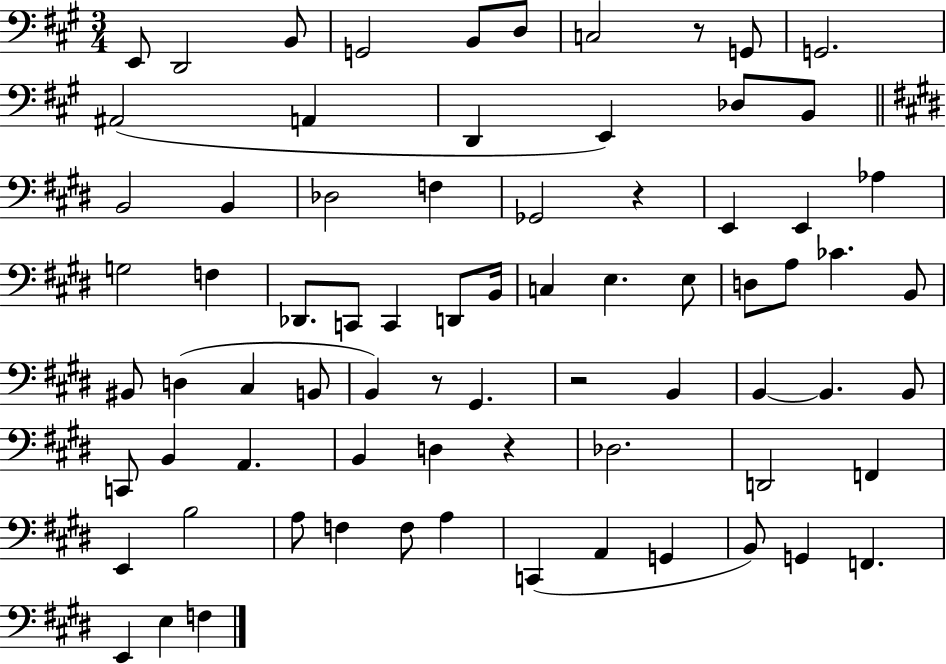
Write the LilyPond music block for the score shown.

{
  \clef bass
  \numericTimeSignature
  \time 3/4
  \key a \major
  e,8 d,2 b,8 | g,2 b,8 d8 | c2 r8 g,8 | g,2. | \break ais,2( a,4 | d,4 e,4) des8 b,8 | \bar "||" \break \key e \major b,2 b,4 | des2 f4 | ges,2 r4 | e,4 e,4 aes4 | \break g2 f4 | des,8. c,8 c,4 d,8 b,16 | c4 e4. e8 | d8 a8 ces'4. b,8 | \break bis,8 d4( cis4 b,8 | b,4) r8 gis,4. | r2 b,4 | b,4~ b,4. b,8 | \break c,8 b,4 a,4. | b,4 d4 r4 | des2. | d,2 f,4 | \break e,4 b2 | a8 f4 f8 a4 | c,4( a,4 g,4 | b,8) g,4 f,4. | \break e,4 e4 f4 | \bar "|."
}